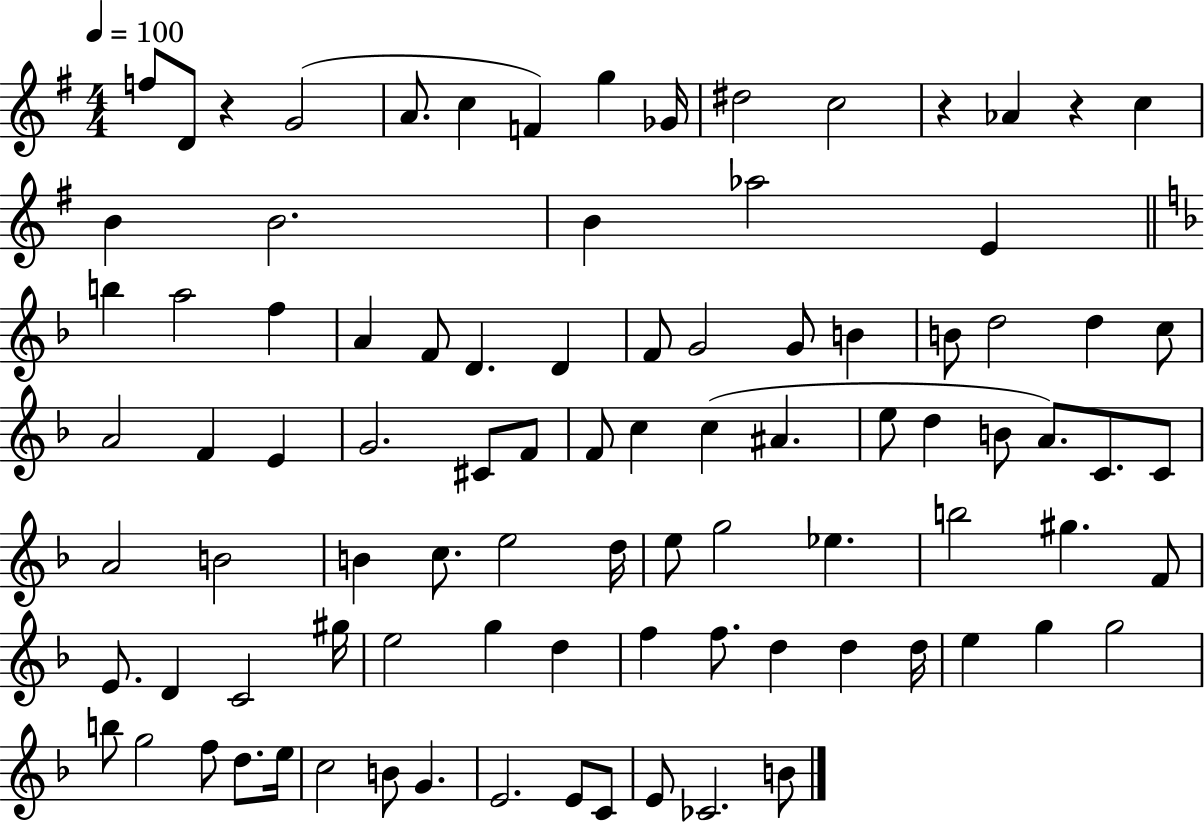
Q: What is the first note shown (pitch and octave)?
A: F5